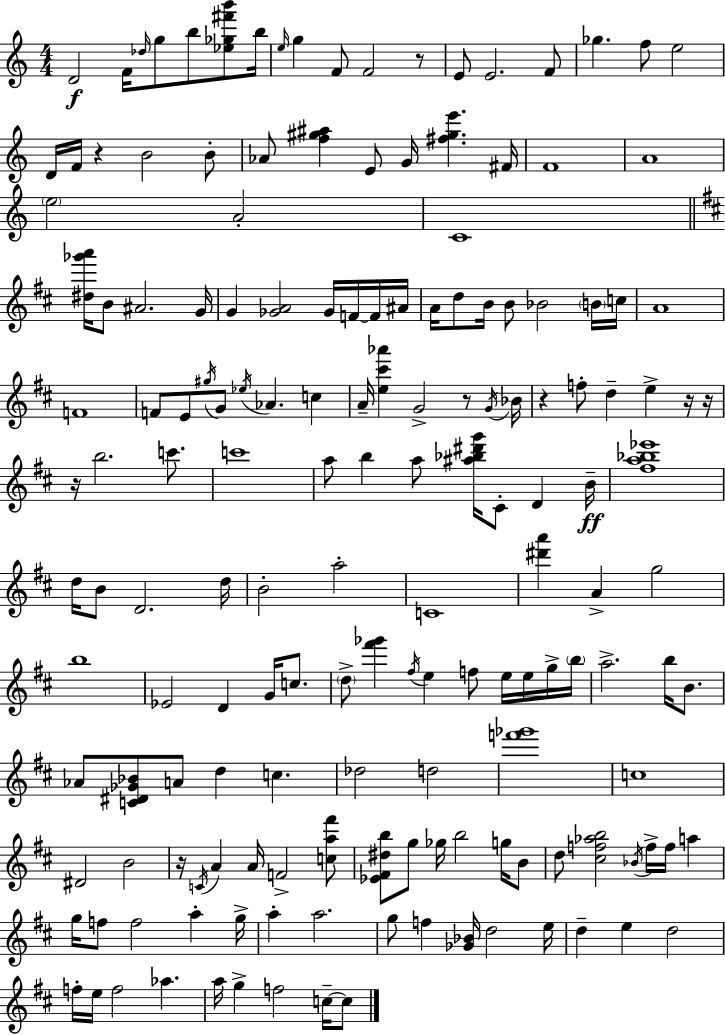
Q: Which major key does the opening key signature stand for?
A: C major